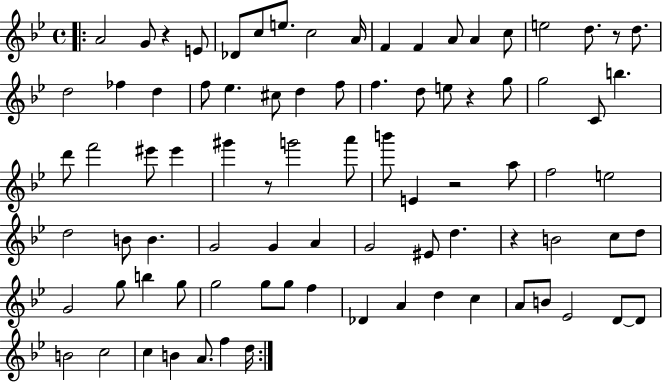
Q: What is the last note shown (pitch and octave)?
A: D5